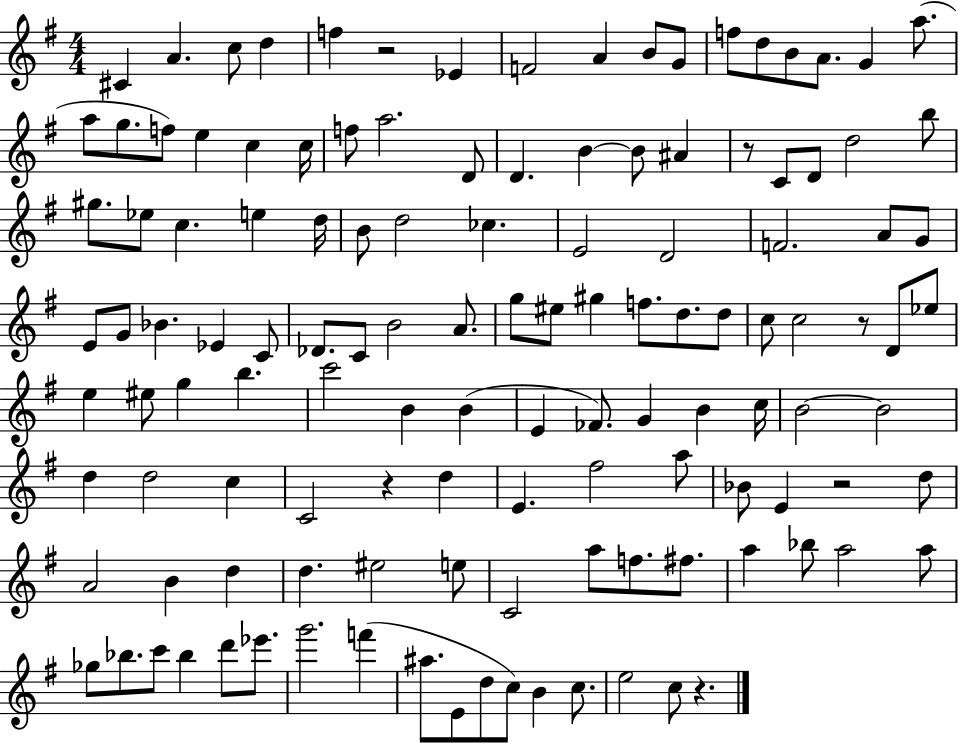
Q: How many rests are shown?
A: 6